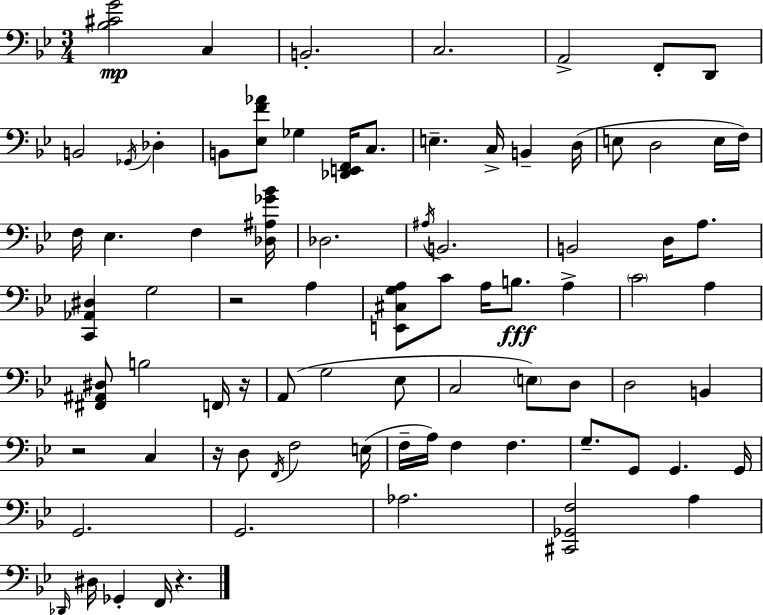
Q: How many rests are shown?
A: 5